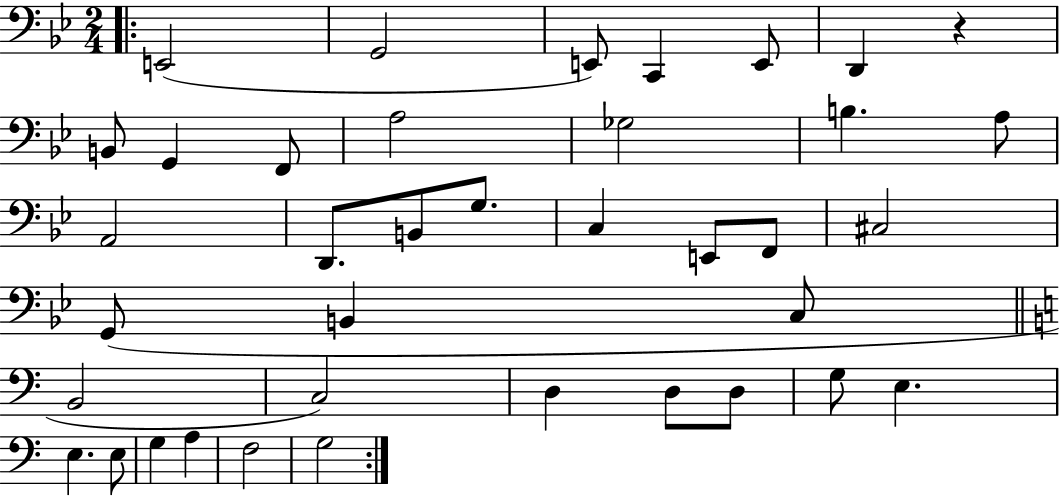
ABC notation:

X:1
T:
M:2/4
L:1/8
K:Bb clef=bass
|: (=E,,4 | G,,4 | =E,,) C,,2 =E,, | D,,2 z2 |
=B,, G,,2 F,, | A,4 | _G,4 | =B,3 A, |
A,,4 | D,,3/2 =B,, G,3/2 | C,2 =E,, F,, | ^C,4 |
(G,, =B,,2 C, ||
K:Am clef=bass
B,,4 | C,4) | D,2 D, D, | G, E,3 |
E,3 E, | G,2 A,2 | F,4 | G,4 :|